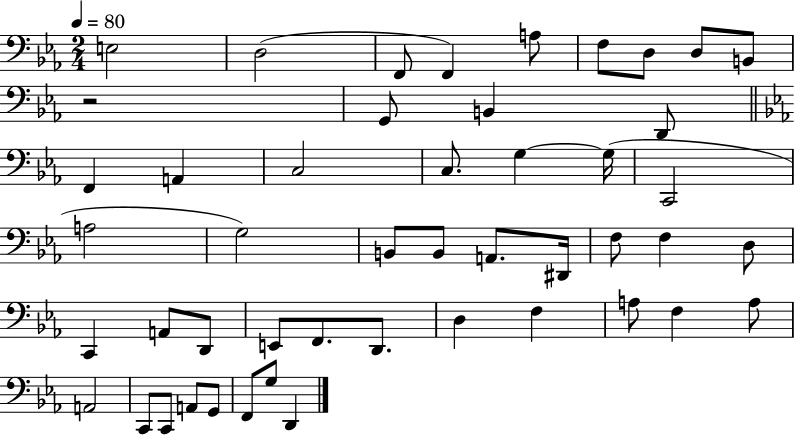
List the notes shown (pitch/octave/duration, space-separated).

E3/h D3/h F2/e F2/q A3/e F3/e D3/e D3/e B2/e R/h G2/e B2/q D2/e F2/q A2/q C3/h C3/e. G3/q G3/s C2/h A3/h G3/h B2/e B2/e A2/e. D#2/s F3/e F3/q D3/e C2/q A2/e D2/e E2/e F2/e. D2/e. D3/q F3/q A3/e F3/q A3/e A2/h C2/e C2/e A2/e G2/e F2/e G3/e D2/q